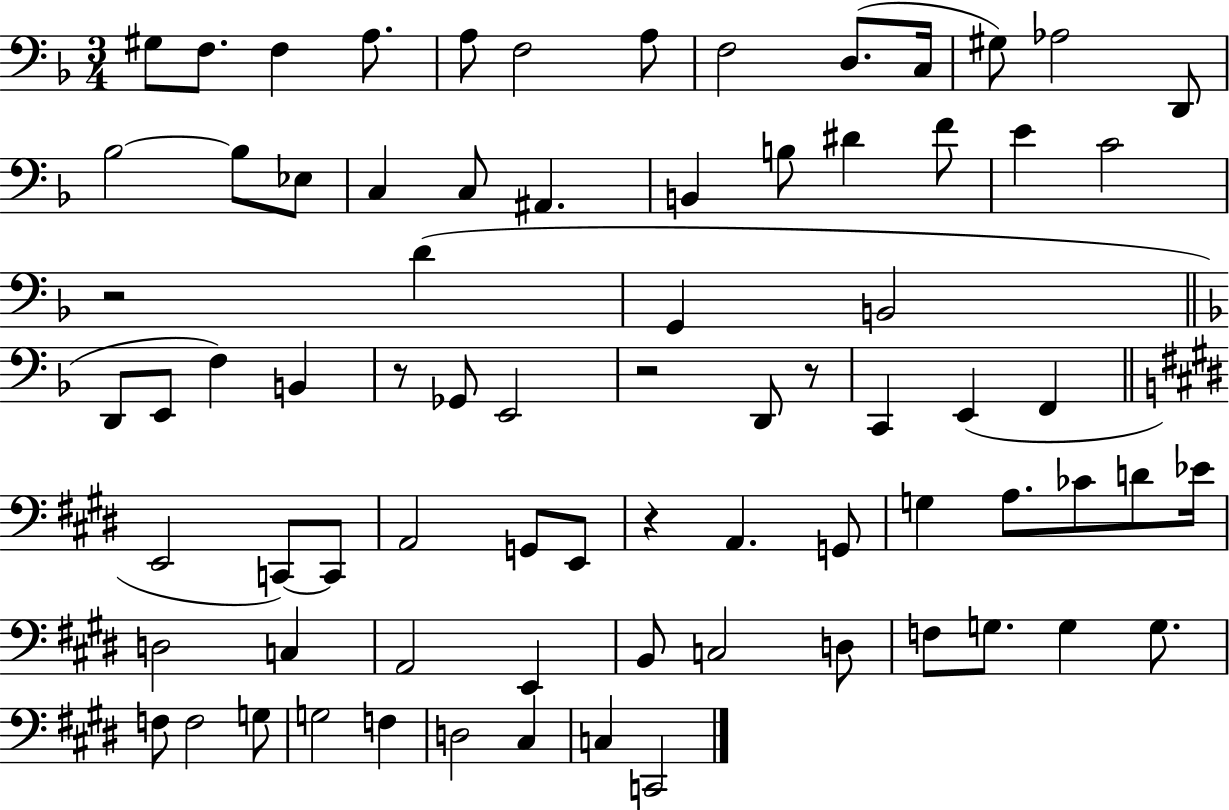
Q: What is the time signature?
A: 3/4